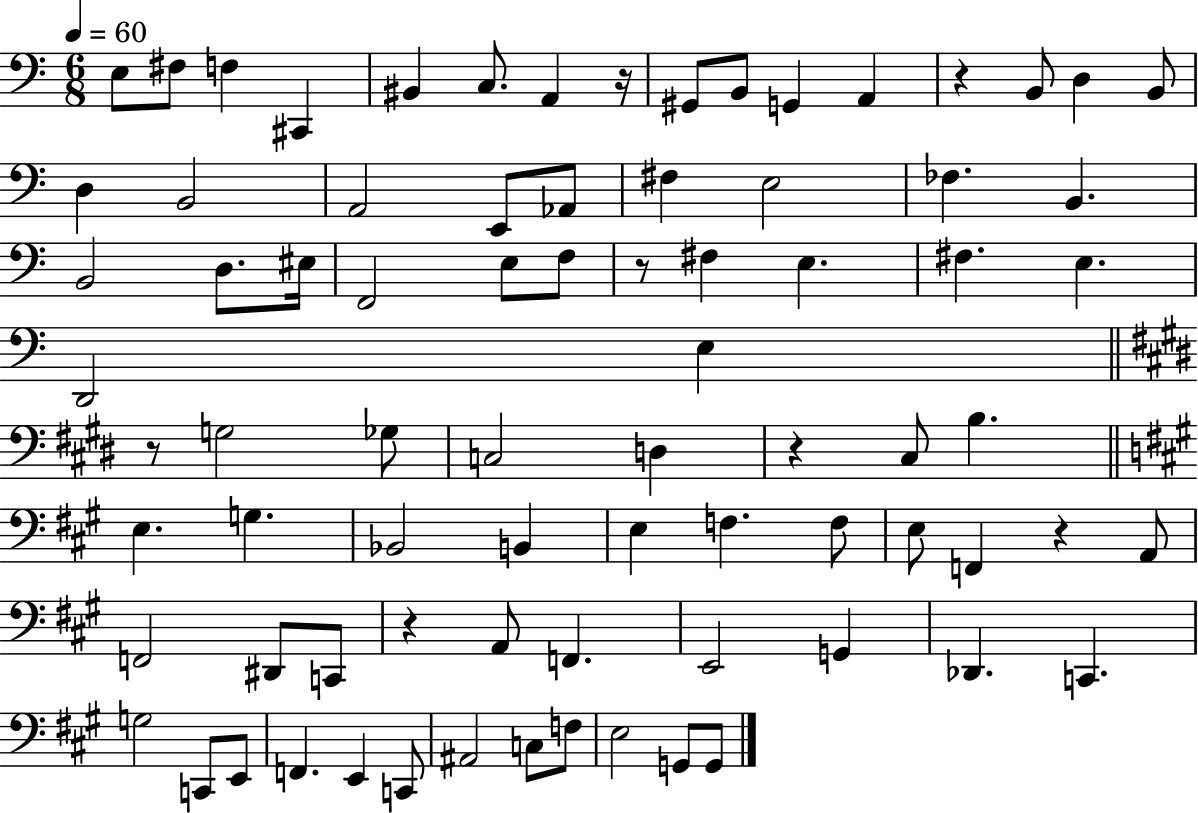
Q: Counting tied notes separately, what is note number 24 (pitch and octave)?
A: B2